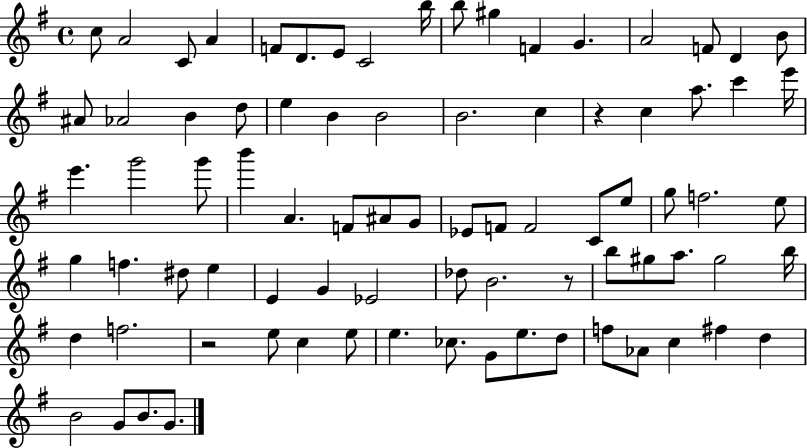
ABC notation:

X:1
T:
M:C
L:1/8
K:G
c A4 C A2 | =F D3/2 E C4 b/2 | b ^g2 =F2 =G3 | A4 =F D2 B |
^A _A4 B2 d | e2 B2 B4 | B6 c2 | z2 c2 a3/2 c'2 e'/2 |
e'3 g'4 g' | b'2 A3 =F ^A G | _E =F =F4 C =e | g =f6 e |
g2 =f3 ^d e2 | E2 G2 _E4 | _d B6 z | b ^g a3/2 ^g4 b/2 |
d2 =f6 | z4 e c2 e | e3 _c3/2 G e3/2 d | =f _A c2 ^f2 d2 |
B4 G B3/2 G3/2 |]